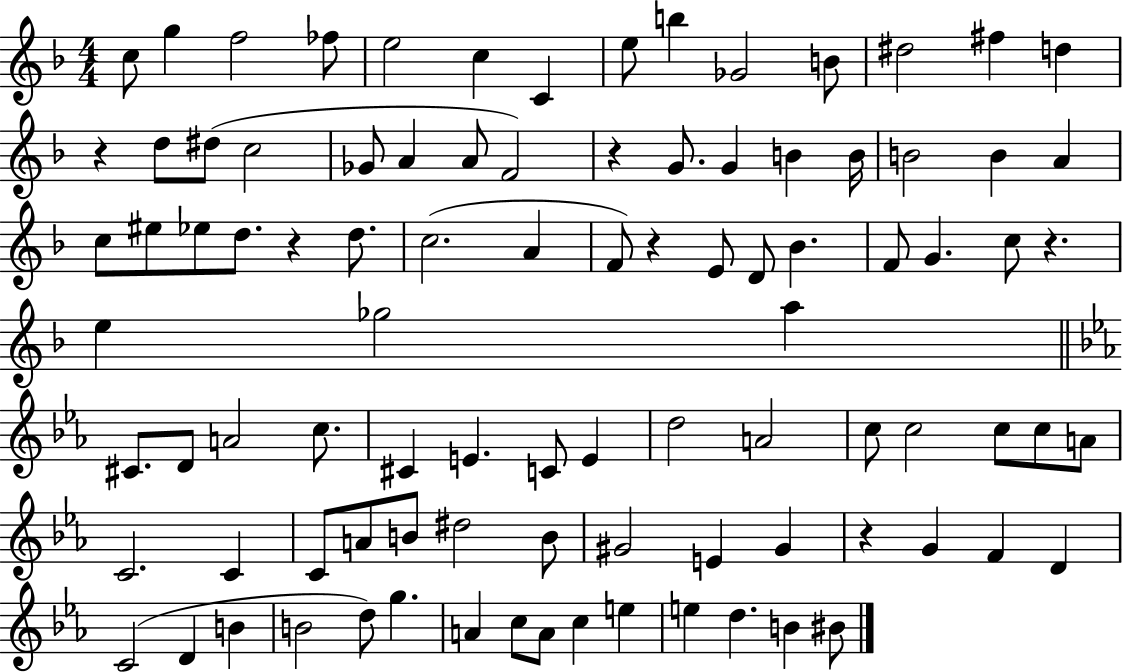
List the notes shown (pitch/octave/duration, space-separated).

C5/e G5/q F5/h Fb5/e E5/h C5/q C4/q E5/e B5/q Gb4/h B4/e D#5/h F#5/q D5/q R/q D5/e D#5/e C5/h Gb4/e A4/q A4/e F4/h R/q G4/e. G4/q B4/q B4/s B4/h B4/q A4/q C5/e E#5/e Eb5/e D5/e. R/q D5/e. C5/h. A4/q F4/e R/q E4/e D4/e Bb4/q. F4/e G4/q. C5/e R/q. E5/q Gb5/h A5/q C#4/e. D4/e A4/h C5/e. C#4/q E4/q. C4/e E4/q D5/h A4/h C5/e C5/h C5/e C5/e A4/e C4/h. C4/q C4/e A4/e B4/e D#5/h B4/e G#4/h E4/q G#4/q R/q G4/q F4/q D4/q C4/h D4/q B4/q B4/h D5/e G5/q. A4/q C5/e A4/e C5/q E5/q E5/q D5/q. B4/q B#4/e